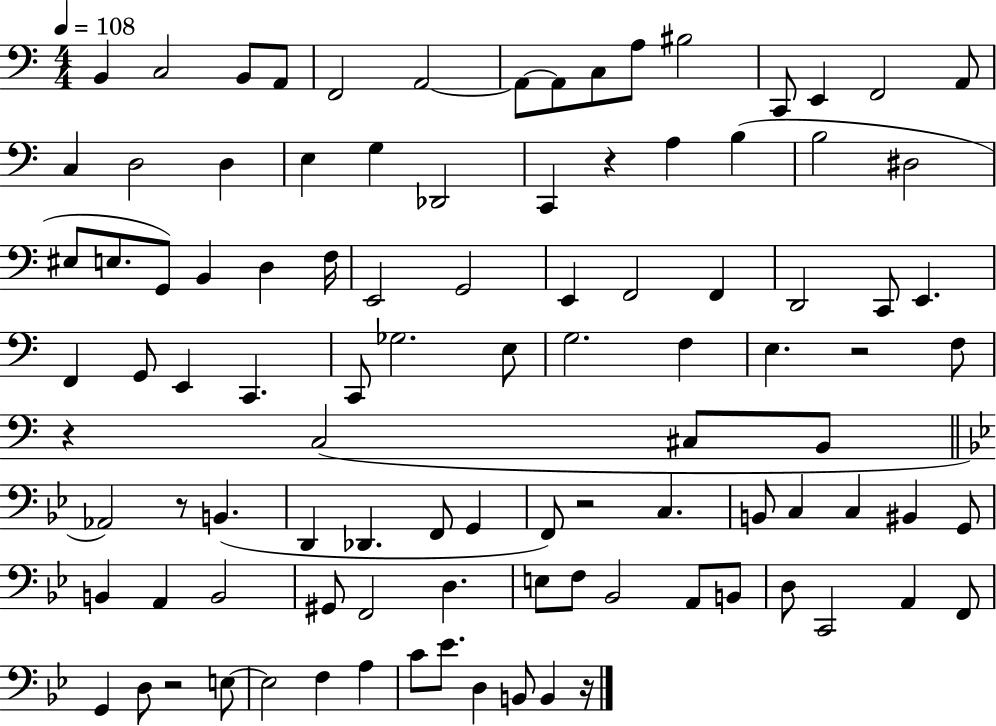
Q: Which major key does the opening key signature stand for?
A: C major